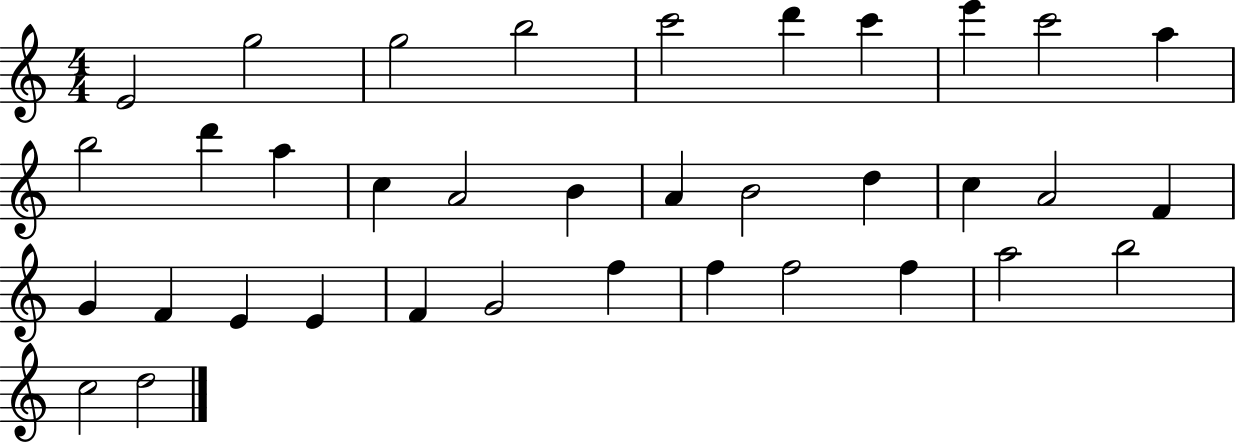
{
  \clef treble
  \numericTimeSignature
  \time 4/4
  \key c \major
  e'2 g''2 | g''2 b''2 | c'''2 d'''4 c'''4 | e'''4 c'''2 a''4 | \break b''2 d'''4 a''4 | c''4 a'2 b'4 | a'4 b'2 d''4 | c''4 a'2 f'4 | \break g'4 f'4 e'4 e'4 | f'4 g'2 f''4 | f''4 f''2 f''4 | a''2 b''2 | \break c''2 d''2 | \bar "|."
}